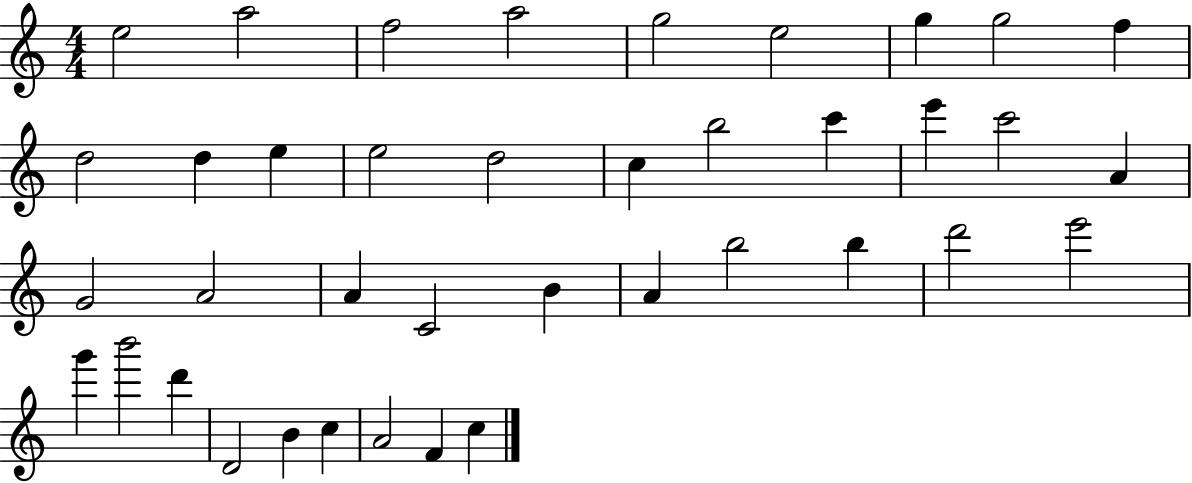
X:1
T:
M:4/4
L:1/8
K:C
e4 a4 | f4 a4 | g4 e4 | g2 g4 f2 |
d4 d2 e2 | e4 d4 | c2 b4 c'2 | e'2 c'4 A2 |
G4 A4 | A2 C4 B2 | A2 b4 b2 | d'4 e'4 |
g'2 b'4 d'2 | D4 B2 c2 | A4 F2 c2 |]